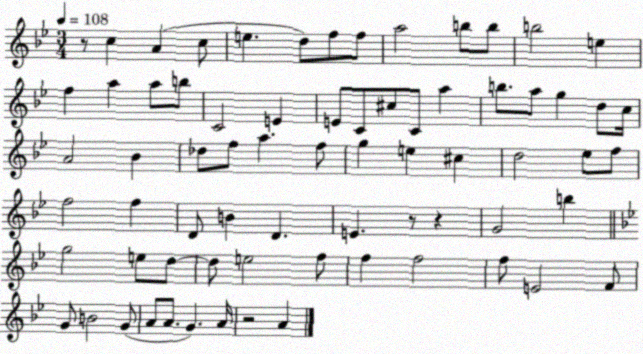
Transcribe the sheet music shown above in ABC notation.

X:1
T:
M:3/4
L:1/8
Q:1/4=108
K:Bb
z c2 (A2 c | =e3 d) f f | a4 =b =b | =b4 =e2 |
f2 a2 a =b | C4 =E2 | =E C ^c =C a2 | =b3/2 a g2 d c/2 |
A4 B2 | _d f a3 f | g2 =e2 ^c2 | d4 e f |
f4 f2 | D =B2 D3 | =E3 z z2 | G4 =b2 ||
K:Bb
g4 =e d- | d =e4 f | f2 f4 | f =E4 F |
G =B4 (G | A A3/2 G3) A/2 | z4 A2 |]